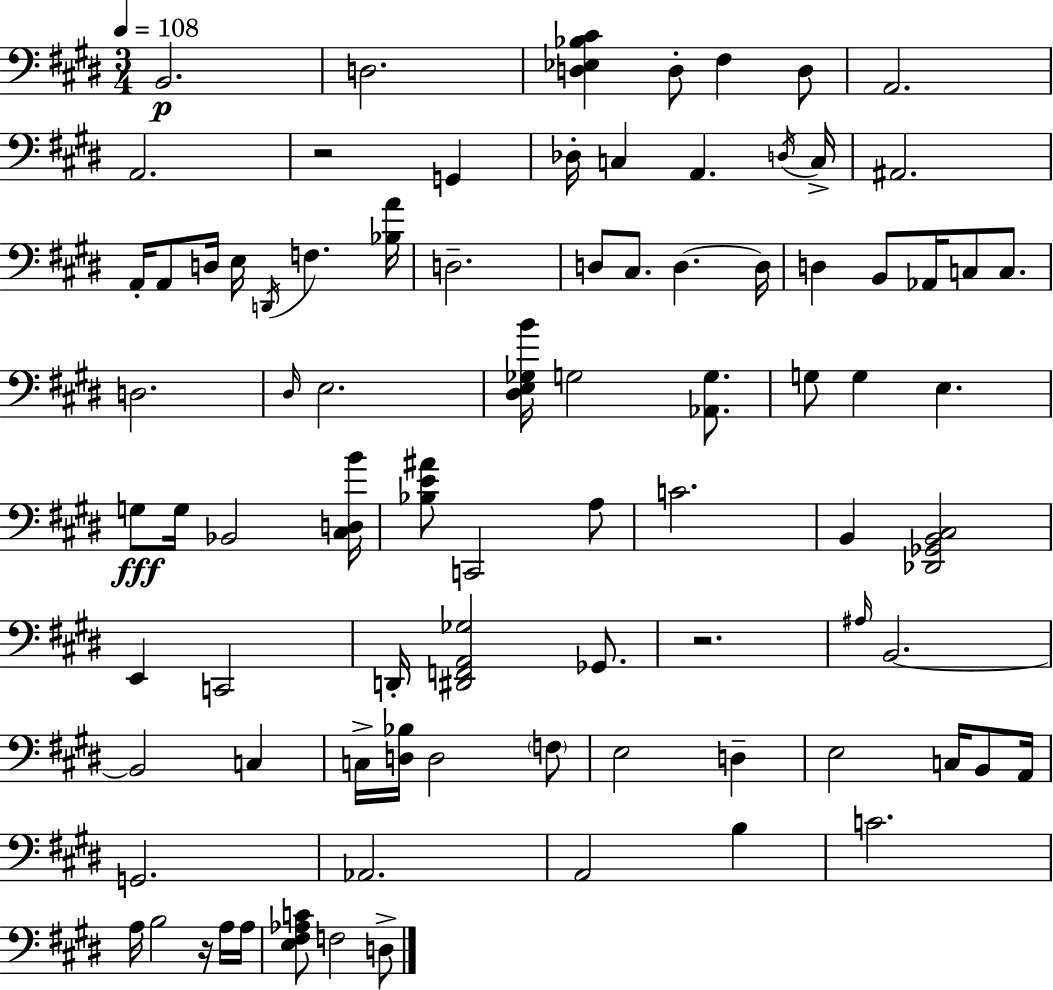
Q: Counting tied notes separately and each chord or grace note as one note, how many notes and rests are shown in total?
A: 85